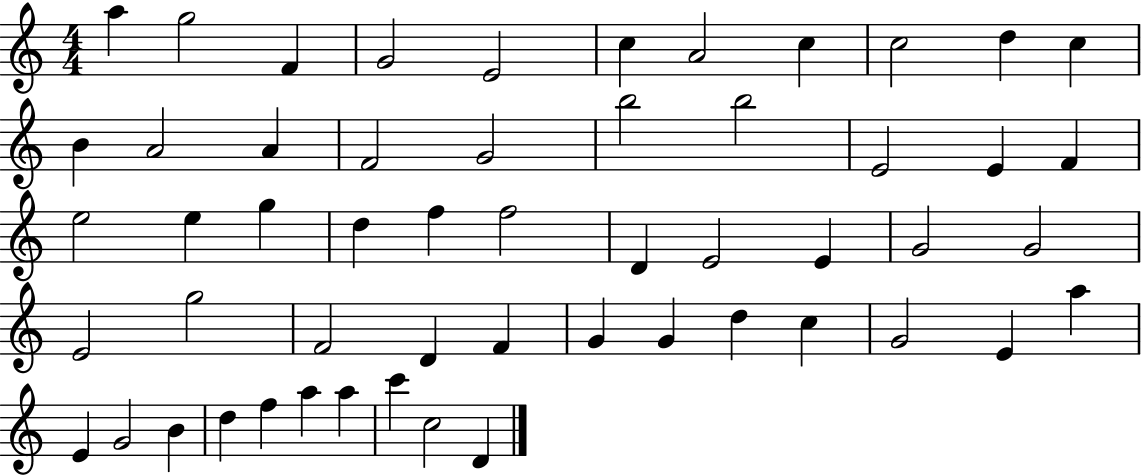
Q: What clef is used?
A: treble